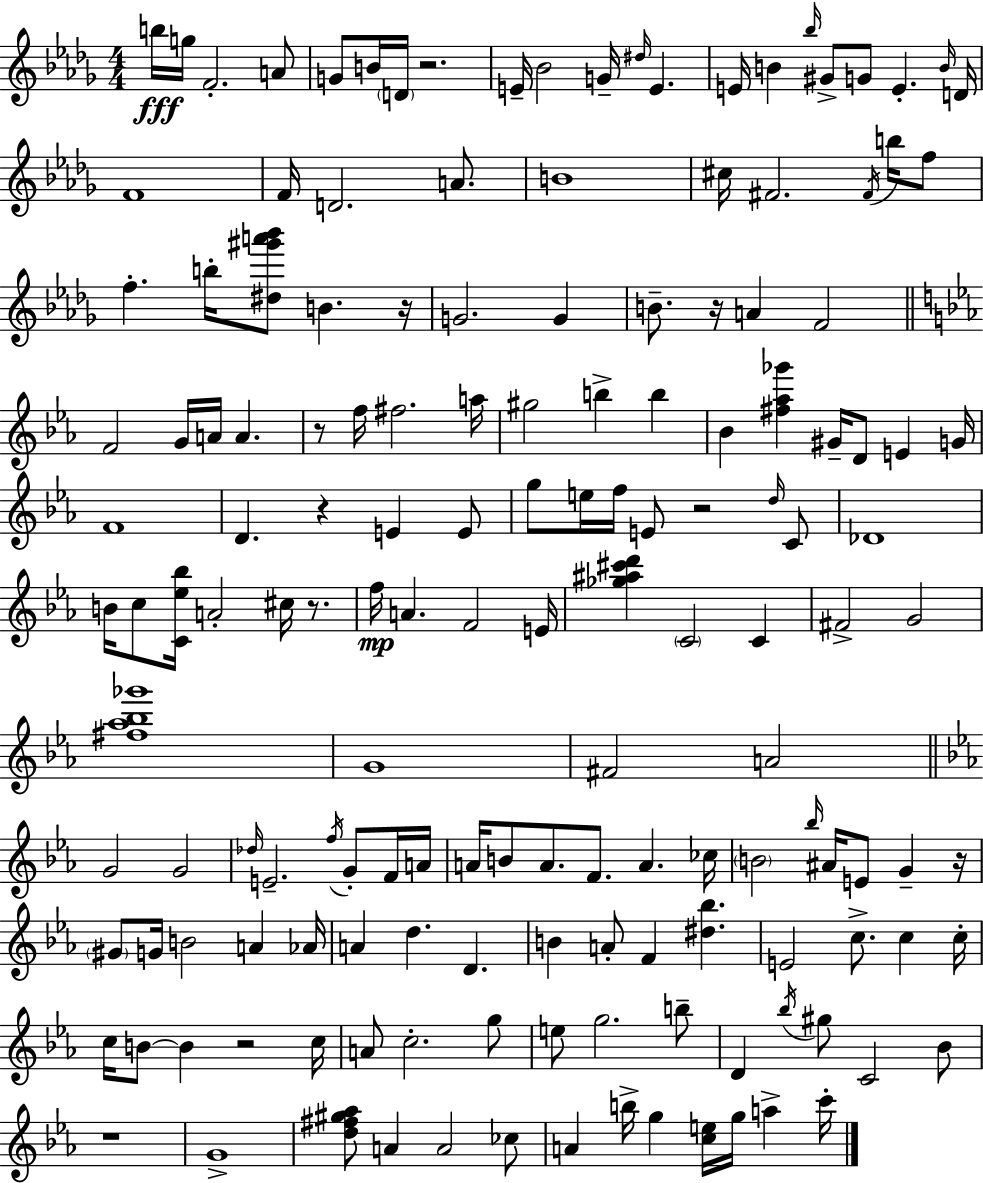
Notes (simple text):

B5/s G5/s F4/h. A4/e G4/e B4/s D4/s R/h. E4/s Bb4/h G4/s {D#5/s} E4/q. E4/s B4/q {Bb5/s} G#4/e G4/e E4/q. {B4/s} D4/s F4/w F4/s D4/h. A4/e. B4/w C#5/s F#4/h. {F#4/s} B5/s F5/e F5/q. B5/s [D#5,G#6,A6,Bb6]/e B4/q. R/s G4/h. G4/q B4/e. R/s A4/q F4/h F4/h G4/s A4/s A4/q. R/e F5/s F#5/h. A5/s G#5/h B5/q B5/q Bb4/q [F#5,Ab5,Gb6]/q G#4/s D4/e E4/q G4/s F4/w D4/q. R/q E4/q E4/e G5/e E5/s F5/s E4/e R/h {D5/s} C4/e Db4/w B4/s C5/e [C4,Eb5,Bb5]/s A4/h C#5/s R/e. F5/s A4/q. F4/h E4/s [Gb5,A#5,C#6,D6]/q C4/h C4/q F#4/h G4/h [F#5,Ab5,Bb5,Gb6]/w G4/w F#4/h A4/h G4/h G4/h {Db5/s} E4/h. {F5/s} G4/e F4/s A4/s A4/s B4/e A4/e. F4/e. A4/q. Cb5/s B4/h {Bb5/s} A#4/s E4/e G4/q R/s G#4/e G4/s B4/h A4/q Ab4/s A4/q D5/q. D4/q. B4/q A4/e F4/q [D#5,Bb5]/q. E4/h C5/e. C5/q C5/s C5/s B4/e B4/q R/h C5/s A4/e C5/h. G5/e E5/e G5/h. B5/e D4/q {Bb5/s} G#5/e C4/h Bb4/e R/w G4/w [D5,F#5,G#5,Ab5]/e A4/q A4/h Cb5/e A4/q B5/s G5/q [C5,E5]/s G5/s A5/q C6/s